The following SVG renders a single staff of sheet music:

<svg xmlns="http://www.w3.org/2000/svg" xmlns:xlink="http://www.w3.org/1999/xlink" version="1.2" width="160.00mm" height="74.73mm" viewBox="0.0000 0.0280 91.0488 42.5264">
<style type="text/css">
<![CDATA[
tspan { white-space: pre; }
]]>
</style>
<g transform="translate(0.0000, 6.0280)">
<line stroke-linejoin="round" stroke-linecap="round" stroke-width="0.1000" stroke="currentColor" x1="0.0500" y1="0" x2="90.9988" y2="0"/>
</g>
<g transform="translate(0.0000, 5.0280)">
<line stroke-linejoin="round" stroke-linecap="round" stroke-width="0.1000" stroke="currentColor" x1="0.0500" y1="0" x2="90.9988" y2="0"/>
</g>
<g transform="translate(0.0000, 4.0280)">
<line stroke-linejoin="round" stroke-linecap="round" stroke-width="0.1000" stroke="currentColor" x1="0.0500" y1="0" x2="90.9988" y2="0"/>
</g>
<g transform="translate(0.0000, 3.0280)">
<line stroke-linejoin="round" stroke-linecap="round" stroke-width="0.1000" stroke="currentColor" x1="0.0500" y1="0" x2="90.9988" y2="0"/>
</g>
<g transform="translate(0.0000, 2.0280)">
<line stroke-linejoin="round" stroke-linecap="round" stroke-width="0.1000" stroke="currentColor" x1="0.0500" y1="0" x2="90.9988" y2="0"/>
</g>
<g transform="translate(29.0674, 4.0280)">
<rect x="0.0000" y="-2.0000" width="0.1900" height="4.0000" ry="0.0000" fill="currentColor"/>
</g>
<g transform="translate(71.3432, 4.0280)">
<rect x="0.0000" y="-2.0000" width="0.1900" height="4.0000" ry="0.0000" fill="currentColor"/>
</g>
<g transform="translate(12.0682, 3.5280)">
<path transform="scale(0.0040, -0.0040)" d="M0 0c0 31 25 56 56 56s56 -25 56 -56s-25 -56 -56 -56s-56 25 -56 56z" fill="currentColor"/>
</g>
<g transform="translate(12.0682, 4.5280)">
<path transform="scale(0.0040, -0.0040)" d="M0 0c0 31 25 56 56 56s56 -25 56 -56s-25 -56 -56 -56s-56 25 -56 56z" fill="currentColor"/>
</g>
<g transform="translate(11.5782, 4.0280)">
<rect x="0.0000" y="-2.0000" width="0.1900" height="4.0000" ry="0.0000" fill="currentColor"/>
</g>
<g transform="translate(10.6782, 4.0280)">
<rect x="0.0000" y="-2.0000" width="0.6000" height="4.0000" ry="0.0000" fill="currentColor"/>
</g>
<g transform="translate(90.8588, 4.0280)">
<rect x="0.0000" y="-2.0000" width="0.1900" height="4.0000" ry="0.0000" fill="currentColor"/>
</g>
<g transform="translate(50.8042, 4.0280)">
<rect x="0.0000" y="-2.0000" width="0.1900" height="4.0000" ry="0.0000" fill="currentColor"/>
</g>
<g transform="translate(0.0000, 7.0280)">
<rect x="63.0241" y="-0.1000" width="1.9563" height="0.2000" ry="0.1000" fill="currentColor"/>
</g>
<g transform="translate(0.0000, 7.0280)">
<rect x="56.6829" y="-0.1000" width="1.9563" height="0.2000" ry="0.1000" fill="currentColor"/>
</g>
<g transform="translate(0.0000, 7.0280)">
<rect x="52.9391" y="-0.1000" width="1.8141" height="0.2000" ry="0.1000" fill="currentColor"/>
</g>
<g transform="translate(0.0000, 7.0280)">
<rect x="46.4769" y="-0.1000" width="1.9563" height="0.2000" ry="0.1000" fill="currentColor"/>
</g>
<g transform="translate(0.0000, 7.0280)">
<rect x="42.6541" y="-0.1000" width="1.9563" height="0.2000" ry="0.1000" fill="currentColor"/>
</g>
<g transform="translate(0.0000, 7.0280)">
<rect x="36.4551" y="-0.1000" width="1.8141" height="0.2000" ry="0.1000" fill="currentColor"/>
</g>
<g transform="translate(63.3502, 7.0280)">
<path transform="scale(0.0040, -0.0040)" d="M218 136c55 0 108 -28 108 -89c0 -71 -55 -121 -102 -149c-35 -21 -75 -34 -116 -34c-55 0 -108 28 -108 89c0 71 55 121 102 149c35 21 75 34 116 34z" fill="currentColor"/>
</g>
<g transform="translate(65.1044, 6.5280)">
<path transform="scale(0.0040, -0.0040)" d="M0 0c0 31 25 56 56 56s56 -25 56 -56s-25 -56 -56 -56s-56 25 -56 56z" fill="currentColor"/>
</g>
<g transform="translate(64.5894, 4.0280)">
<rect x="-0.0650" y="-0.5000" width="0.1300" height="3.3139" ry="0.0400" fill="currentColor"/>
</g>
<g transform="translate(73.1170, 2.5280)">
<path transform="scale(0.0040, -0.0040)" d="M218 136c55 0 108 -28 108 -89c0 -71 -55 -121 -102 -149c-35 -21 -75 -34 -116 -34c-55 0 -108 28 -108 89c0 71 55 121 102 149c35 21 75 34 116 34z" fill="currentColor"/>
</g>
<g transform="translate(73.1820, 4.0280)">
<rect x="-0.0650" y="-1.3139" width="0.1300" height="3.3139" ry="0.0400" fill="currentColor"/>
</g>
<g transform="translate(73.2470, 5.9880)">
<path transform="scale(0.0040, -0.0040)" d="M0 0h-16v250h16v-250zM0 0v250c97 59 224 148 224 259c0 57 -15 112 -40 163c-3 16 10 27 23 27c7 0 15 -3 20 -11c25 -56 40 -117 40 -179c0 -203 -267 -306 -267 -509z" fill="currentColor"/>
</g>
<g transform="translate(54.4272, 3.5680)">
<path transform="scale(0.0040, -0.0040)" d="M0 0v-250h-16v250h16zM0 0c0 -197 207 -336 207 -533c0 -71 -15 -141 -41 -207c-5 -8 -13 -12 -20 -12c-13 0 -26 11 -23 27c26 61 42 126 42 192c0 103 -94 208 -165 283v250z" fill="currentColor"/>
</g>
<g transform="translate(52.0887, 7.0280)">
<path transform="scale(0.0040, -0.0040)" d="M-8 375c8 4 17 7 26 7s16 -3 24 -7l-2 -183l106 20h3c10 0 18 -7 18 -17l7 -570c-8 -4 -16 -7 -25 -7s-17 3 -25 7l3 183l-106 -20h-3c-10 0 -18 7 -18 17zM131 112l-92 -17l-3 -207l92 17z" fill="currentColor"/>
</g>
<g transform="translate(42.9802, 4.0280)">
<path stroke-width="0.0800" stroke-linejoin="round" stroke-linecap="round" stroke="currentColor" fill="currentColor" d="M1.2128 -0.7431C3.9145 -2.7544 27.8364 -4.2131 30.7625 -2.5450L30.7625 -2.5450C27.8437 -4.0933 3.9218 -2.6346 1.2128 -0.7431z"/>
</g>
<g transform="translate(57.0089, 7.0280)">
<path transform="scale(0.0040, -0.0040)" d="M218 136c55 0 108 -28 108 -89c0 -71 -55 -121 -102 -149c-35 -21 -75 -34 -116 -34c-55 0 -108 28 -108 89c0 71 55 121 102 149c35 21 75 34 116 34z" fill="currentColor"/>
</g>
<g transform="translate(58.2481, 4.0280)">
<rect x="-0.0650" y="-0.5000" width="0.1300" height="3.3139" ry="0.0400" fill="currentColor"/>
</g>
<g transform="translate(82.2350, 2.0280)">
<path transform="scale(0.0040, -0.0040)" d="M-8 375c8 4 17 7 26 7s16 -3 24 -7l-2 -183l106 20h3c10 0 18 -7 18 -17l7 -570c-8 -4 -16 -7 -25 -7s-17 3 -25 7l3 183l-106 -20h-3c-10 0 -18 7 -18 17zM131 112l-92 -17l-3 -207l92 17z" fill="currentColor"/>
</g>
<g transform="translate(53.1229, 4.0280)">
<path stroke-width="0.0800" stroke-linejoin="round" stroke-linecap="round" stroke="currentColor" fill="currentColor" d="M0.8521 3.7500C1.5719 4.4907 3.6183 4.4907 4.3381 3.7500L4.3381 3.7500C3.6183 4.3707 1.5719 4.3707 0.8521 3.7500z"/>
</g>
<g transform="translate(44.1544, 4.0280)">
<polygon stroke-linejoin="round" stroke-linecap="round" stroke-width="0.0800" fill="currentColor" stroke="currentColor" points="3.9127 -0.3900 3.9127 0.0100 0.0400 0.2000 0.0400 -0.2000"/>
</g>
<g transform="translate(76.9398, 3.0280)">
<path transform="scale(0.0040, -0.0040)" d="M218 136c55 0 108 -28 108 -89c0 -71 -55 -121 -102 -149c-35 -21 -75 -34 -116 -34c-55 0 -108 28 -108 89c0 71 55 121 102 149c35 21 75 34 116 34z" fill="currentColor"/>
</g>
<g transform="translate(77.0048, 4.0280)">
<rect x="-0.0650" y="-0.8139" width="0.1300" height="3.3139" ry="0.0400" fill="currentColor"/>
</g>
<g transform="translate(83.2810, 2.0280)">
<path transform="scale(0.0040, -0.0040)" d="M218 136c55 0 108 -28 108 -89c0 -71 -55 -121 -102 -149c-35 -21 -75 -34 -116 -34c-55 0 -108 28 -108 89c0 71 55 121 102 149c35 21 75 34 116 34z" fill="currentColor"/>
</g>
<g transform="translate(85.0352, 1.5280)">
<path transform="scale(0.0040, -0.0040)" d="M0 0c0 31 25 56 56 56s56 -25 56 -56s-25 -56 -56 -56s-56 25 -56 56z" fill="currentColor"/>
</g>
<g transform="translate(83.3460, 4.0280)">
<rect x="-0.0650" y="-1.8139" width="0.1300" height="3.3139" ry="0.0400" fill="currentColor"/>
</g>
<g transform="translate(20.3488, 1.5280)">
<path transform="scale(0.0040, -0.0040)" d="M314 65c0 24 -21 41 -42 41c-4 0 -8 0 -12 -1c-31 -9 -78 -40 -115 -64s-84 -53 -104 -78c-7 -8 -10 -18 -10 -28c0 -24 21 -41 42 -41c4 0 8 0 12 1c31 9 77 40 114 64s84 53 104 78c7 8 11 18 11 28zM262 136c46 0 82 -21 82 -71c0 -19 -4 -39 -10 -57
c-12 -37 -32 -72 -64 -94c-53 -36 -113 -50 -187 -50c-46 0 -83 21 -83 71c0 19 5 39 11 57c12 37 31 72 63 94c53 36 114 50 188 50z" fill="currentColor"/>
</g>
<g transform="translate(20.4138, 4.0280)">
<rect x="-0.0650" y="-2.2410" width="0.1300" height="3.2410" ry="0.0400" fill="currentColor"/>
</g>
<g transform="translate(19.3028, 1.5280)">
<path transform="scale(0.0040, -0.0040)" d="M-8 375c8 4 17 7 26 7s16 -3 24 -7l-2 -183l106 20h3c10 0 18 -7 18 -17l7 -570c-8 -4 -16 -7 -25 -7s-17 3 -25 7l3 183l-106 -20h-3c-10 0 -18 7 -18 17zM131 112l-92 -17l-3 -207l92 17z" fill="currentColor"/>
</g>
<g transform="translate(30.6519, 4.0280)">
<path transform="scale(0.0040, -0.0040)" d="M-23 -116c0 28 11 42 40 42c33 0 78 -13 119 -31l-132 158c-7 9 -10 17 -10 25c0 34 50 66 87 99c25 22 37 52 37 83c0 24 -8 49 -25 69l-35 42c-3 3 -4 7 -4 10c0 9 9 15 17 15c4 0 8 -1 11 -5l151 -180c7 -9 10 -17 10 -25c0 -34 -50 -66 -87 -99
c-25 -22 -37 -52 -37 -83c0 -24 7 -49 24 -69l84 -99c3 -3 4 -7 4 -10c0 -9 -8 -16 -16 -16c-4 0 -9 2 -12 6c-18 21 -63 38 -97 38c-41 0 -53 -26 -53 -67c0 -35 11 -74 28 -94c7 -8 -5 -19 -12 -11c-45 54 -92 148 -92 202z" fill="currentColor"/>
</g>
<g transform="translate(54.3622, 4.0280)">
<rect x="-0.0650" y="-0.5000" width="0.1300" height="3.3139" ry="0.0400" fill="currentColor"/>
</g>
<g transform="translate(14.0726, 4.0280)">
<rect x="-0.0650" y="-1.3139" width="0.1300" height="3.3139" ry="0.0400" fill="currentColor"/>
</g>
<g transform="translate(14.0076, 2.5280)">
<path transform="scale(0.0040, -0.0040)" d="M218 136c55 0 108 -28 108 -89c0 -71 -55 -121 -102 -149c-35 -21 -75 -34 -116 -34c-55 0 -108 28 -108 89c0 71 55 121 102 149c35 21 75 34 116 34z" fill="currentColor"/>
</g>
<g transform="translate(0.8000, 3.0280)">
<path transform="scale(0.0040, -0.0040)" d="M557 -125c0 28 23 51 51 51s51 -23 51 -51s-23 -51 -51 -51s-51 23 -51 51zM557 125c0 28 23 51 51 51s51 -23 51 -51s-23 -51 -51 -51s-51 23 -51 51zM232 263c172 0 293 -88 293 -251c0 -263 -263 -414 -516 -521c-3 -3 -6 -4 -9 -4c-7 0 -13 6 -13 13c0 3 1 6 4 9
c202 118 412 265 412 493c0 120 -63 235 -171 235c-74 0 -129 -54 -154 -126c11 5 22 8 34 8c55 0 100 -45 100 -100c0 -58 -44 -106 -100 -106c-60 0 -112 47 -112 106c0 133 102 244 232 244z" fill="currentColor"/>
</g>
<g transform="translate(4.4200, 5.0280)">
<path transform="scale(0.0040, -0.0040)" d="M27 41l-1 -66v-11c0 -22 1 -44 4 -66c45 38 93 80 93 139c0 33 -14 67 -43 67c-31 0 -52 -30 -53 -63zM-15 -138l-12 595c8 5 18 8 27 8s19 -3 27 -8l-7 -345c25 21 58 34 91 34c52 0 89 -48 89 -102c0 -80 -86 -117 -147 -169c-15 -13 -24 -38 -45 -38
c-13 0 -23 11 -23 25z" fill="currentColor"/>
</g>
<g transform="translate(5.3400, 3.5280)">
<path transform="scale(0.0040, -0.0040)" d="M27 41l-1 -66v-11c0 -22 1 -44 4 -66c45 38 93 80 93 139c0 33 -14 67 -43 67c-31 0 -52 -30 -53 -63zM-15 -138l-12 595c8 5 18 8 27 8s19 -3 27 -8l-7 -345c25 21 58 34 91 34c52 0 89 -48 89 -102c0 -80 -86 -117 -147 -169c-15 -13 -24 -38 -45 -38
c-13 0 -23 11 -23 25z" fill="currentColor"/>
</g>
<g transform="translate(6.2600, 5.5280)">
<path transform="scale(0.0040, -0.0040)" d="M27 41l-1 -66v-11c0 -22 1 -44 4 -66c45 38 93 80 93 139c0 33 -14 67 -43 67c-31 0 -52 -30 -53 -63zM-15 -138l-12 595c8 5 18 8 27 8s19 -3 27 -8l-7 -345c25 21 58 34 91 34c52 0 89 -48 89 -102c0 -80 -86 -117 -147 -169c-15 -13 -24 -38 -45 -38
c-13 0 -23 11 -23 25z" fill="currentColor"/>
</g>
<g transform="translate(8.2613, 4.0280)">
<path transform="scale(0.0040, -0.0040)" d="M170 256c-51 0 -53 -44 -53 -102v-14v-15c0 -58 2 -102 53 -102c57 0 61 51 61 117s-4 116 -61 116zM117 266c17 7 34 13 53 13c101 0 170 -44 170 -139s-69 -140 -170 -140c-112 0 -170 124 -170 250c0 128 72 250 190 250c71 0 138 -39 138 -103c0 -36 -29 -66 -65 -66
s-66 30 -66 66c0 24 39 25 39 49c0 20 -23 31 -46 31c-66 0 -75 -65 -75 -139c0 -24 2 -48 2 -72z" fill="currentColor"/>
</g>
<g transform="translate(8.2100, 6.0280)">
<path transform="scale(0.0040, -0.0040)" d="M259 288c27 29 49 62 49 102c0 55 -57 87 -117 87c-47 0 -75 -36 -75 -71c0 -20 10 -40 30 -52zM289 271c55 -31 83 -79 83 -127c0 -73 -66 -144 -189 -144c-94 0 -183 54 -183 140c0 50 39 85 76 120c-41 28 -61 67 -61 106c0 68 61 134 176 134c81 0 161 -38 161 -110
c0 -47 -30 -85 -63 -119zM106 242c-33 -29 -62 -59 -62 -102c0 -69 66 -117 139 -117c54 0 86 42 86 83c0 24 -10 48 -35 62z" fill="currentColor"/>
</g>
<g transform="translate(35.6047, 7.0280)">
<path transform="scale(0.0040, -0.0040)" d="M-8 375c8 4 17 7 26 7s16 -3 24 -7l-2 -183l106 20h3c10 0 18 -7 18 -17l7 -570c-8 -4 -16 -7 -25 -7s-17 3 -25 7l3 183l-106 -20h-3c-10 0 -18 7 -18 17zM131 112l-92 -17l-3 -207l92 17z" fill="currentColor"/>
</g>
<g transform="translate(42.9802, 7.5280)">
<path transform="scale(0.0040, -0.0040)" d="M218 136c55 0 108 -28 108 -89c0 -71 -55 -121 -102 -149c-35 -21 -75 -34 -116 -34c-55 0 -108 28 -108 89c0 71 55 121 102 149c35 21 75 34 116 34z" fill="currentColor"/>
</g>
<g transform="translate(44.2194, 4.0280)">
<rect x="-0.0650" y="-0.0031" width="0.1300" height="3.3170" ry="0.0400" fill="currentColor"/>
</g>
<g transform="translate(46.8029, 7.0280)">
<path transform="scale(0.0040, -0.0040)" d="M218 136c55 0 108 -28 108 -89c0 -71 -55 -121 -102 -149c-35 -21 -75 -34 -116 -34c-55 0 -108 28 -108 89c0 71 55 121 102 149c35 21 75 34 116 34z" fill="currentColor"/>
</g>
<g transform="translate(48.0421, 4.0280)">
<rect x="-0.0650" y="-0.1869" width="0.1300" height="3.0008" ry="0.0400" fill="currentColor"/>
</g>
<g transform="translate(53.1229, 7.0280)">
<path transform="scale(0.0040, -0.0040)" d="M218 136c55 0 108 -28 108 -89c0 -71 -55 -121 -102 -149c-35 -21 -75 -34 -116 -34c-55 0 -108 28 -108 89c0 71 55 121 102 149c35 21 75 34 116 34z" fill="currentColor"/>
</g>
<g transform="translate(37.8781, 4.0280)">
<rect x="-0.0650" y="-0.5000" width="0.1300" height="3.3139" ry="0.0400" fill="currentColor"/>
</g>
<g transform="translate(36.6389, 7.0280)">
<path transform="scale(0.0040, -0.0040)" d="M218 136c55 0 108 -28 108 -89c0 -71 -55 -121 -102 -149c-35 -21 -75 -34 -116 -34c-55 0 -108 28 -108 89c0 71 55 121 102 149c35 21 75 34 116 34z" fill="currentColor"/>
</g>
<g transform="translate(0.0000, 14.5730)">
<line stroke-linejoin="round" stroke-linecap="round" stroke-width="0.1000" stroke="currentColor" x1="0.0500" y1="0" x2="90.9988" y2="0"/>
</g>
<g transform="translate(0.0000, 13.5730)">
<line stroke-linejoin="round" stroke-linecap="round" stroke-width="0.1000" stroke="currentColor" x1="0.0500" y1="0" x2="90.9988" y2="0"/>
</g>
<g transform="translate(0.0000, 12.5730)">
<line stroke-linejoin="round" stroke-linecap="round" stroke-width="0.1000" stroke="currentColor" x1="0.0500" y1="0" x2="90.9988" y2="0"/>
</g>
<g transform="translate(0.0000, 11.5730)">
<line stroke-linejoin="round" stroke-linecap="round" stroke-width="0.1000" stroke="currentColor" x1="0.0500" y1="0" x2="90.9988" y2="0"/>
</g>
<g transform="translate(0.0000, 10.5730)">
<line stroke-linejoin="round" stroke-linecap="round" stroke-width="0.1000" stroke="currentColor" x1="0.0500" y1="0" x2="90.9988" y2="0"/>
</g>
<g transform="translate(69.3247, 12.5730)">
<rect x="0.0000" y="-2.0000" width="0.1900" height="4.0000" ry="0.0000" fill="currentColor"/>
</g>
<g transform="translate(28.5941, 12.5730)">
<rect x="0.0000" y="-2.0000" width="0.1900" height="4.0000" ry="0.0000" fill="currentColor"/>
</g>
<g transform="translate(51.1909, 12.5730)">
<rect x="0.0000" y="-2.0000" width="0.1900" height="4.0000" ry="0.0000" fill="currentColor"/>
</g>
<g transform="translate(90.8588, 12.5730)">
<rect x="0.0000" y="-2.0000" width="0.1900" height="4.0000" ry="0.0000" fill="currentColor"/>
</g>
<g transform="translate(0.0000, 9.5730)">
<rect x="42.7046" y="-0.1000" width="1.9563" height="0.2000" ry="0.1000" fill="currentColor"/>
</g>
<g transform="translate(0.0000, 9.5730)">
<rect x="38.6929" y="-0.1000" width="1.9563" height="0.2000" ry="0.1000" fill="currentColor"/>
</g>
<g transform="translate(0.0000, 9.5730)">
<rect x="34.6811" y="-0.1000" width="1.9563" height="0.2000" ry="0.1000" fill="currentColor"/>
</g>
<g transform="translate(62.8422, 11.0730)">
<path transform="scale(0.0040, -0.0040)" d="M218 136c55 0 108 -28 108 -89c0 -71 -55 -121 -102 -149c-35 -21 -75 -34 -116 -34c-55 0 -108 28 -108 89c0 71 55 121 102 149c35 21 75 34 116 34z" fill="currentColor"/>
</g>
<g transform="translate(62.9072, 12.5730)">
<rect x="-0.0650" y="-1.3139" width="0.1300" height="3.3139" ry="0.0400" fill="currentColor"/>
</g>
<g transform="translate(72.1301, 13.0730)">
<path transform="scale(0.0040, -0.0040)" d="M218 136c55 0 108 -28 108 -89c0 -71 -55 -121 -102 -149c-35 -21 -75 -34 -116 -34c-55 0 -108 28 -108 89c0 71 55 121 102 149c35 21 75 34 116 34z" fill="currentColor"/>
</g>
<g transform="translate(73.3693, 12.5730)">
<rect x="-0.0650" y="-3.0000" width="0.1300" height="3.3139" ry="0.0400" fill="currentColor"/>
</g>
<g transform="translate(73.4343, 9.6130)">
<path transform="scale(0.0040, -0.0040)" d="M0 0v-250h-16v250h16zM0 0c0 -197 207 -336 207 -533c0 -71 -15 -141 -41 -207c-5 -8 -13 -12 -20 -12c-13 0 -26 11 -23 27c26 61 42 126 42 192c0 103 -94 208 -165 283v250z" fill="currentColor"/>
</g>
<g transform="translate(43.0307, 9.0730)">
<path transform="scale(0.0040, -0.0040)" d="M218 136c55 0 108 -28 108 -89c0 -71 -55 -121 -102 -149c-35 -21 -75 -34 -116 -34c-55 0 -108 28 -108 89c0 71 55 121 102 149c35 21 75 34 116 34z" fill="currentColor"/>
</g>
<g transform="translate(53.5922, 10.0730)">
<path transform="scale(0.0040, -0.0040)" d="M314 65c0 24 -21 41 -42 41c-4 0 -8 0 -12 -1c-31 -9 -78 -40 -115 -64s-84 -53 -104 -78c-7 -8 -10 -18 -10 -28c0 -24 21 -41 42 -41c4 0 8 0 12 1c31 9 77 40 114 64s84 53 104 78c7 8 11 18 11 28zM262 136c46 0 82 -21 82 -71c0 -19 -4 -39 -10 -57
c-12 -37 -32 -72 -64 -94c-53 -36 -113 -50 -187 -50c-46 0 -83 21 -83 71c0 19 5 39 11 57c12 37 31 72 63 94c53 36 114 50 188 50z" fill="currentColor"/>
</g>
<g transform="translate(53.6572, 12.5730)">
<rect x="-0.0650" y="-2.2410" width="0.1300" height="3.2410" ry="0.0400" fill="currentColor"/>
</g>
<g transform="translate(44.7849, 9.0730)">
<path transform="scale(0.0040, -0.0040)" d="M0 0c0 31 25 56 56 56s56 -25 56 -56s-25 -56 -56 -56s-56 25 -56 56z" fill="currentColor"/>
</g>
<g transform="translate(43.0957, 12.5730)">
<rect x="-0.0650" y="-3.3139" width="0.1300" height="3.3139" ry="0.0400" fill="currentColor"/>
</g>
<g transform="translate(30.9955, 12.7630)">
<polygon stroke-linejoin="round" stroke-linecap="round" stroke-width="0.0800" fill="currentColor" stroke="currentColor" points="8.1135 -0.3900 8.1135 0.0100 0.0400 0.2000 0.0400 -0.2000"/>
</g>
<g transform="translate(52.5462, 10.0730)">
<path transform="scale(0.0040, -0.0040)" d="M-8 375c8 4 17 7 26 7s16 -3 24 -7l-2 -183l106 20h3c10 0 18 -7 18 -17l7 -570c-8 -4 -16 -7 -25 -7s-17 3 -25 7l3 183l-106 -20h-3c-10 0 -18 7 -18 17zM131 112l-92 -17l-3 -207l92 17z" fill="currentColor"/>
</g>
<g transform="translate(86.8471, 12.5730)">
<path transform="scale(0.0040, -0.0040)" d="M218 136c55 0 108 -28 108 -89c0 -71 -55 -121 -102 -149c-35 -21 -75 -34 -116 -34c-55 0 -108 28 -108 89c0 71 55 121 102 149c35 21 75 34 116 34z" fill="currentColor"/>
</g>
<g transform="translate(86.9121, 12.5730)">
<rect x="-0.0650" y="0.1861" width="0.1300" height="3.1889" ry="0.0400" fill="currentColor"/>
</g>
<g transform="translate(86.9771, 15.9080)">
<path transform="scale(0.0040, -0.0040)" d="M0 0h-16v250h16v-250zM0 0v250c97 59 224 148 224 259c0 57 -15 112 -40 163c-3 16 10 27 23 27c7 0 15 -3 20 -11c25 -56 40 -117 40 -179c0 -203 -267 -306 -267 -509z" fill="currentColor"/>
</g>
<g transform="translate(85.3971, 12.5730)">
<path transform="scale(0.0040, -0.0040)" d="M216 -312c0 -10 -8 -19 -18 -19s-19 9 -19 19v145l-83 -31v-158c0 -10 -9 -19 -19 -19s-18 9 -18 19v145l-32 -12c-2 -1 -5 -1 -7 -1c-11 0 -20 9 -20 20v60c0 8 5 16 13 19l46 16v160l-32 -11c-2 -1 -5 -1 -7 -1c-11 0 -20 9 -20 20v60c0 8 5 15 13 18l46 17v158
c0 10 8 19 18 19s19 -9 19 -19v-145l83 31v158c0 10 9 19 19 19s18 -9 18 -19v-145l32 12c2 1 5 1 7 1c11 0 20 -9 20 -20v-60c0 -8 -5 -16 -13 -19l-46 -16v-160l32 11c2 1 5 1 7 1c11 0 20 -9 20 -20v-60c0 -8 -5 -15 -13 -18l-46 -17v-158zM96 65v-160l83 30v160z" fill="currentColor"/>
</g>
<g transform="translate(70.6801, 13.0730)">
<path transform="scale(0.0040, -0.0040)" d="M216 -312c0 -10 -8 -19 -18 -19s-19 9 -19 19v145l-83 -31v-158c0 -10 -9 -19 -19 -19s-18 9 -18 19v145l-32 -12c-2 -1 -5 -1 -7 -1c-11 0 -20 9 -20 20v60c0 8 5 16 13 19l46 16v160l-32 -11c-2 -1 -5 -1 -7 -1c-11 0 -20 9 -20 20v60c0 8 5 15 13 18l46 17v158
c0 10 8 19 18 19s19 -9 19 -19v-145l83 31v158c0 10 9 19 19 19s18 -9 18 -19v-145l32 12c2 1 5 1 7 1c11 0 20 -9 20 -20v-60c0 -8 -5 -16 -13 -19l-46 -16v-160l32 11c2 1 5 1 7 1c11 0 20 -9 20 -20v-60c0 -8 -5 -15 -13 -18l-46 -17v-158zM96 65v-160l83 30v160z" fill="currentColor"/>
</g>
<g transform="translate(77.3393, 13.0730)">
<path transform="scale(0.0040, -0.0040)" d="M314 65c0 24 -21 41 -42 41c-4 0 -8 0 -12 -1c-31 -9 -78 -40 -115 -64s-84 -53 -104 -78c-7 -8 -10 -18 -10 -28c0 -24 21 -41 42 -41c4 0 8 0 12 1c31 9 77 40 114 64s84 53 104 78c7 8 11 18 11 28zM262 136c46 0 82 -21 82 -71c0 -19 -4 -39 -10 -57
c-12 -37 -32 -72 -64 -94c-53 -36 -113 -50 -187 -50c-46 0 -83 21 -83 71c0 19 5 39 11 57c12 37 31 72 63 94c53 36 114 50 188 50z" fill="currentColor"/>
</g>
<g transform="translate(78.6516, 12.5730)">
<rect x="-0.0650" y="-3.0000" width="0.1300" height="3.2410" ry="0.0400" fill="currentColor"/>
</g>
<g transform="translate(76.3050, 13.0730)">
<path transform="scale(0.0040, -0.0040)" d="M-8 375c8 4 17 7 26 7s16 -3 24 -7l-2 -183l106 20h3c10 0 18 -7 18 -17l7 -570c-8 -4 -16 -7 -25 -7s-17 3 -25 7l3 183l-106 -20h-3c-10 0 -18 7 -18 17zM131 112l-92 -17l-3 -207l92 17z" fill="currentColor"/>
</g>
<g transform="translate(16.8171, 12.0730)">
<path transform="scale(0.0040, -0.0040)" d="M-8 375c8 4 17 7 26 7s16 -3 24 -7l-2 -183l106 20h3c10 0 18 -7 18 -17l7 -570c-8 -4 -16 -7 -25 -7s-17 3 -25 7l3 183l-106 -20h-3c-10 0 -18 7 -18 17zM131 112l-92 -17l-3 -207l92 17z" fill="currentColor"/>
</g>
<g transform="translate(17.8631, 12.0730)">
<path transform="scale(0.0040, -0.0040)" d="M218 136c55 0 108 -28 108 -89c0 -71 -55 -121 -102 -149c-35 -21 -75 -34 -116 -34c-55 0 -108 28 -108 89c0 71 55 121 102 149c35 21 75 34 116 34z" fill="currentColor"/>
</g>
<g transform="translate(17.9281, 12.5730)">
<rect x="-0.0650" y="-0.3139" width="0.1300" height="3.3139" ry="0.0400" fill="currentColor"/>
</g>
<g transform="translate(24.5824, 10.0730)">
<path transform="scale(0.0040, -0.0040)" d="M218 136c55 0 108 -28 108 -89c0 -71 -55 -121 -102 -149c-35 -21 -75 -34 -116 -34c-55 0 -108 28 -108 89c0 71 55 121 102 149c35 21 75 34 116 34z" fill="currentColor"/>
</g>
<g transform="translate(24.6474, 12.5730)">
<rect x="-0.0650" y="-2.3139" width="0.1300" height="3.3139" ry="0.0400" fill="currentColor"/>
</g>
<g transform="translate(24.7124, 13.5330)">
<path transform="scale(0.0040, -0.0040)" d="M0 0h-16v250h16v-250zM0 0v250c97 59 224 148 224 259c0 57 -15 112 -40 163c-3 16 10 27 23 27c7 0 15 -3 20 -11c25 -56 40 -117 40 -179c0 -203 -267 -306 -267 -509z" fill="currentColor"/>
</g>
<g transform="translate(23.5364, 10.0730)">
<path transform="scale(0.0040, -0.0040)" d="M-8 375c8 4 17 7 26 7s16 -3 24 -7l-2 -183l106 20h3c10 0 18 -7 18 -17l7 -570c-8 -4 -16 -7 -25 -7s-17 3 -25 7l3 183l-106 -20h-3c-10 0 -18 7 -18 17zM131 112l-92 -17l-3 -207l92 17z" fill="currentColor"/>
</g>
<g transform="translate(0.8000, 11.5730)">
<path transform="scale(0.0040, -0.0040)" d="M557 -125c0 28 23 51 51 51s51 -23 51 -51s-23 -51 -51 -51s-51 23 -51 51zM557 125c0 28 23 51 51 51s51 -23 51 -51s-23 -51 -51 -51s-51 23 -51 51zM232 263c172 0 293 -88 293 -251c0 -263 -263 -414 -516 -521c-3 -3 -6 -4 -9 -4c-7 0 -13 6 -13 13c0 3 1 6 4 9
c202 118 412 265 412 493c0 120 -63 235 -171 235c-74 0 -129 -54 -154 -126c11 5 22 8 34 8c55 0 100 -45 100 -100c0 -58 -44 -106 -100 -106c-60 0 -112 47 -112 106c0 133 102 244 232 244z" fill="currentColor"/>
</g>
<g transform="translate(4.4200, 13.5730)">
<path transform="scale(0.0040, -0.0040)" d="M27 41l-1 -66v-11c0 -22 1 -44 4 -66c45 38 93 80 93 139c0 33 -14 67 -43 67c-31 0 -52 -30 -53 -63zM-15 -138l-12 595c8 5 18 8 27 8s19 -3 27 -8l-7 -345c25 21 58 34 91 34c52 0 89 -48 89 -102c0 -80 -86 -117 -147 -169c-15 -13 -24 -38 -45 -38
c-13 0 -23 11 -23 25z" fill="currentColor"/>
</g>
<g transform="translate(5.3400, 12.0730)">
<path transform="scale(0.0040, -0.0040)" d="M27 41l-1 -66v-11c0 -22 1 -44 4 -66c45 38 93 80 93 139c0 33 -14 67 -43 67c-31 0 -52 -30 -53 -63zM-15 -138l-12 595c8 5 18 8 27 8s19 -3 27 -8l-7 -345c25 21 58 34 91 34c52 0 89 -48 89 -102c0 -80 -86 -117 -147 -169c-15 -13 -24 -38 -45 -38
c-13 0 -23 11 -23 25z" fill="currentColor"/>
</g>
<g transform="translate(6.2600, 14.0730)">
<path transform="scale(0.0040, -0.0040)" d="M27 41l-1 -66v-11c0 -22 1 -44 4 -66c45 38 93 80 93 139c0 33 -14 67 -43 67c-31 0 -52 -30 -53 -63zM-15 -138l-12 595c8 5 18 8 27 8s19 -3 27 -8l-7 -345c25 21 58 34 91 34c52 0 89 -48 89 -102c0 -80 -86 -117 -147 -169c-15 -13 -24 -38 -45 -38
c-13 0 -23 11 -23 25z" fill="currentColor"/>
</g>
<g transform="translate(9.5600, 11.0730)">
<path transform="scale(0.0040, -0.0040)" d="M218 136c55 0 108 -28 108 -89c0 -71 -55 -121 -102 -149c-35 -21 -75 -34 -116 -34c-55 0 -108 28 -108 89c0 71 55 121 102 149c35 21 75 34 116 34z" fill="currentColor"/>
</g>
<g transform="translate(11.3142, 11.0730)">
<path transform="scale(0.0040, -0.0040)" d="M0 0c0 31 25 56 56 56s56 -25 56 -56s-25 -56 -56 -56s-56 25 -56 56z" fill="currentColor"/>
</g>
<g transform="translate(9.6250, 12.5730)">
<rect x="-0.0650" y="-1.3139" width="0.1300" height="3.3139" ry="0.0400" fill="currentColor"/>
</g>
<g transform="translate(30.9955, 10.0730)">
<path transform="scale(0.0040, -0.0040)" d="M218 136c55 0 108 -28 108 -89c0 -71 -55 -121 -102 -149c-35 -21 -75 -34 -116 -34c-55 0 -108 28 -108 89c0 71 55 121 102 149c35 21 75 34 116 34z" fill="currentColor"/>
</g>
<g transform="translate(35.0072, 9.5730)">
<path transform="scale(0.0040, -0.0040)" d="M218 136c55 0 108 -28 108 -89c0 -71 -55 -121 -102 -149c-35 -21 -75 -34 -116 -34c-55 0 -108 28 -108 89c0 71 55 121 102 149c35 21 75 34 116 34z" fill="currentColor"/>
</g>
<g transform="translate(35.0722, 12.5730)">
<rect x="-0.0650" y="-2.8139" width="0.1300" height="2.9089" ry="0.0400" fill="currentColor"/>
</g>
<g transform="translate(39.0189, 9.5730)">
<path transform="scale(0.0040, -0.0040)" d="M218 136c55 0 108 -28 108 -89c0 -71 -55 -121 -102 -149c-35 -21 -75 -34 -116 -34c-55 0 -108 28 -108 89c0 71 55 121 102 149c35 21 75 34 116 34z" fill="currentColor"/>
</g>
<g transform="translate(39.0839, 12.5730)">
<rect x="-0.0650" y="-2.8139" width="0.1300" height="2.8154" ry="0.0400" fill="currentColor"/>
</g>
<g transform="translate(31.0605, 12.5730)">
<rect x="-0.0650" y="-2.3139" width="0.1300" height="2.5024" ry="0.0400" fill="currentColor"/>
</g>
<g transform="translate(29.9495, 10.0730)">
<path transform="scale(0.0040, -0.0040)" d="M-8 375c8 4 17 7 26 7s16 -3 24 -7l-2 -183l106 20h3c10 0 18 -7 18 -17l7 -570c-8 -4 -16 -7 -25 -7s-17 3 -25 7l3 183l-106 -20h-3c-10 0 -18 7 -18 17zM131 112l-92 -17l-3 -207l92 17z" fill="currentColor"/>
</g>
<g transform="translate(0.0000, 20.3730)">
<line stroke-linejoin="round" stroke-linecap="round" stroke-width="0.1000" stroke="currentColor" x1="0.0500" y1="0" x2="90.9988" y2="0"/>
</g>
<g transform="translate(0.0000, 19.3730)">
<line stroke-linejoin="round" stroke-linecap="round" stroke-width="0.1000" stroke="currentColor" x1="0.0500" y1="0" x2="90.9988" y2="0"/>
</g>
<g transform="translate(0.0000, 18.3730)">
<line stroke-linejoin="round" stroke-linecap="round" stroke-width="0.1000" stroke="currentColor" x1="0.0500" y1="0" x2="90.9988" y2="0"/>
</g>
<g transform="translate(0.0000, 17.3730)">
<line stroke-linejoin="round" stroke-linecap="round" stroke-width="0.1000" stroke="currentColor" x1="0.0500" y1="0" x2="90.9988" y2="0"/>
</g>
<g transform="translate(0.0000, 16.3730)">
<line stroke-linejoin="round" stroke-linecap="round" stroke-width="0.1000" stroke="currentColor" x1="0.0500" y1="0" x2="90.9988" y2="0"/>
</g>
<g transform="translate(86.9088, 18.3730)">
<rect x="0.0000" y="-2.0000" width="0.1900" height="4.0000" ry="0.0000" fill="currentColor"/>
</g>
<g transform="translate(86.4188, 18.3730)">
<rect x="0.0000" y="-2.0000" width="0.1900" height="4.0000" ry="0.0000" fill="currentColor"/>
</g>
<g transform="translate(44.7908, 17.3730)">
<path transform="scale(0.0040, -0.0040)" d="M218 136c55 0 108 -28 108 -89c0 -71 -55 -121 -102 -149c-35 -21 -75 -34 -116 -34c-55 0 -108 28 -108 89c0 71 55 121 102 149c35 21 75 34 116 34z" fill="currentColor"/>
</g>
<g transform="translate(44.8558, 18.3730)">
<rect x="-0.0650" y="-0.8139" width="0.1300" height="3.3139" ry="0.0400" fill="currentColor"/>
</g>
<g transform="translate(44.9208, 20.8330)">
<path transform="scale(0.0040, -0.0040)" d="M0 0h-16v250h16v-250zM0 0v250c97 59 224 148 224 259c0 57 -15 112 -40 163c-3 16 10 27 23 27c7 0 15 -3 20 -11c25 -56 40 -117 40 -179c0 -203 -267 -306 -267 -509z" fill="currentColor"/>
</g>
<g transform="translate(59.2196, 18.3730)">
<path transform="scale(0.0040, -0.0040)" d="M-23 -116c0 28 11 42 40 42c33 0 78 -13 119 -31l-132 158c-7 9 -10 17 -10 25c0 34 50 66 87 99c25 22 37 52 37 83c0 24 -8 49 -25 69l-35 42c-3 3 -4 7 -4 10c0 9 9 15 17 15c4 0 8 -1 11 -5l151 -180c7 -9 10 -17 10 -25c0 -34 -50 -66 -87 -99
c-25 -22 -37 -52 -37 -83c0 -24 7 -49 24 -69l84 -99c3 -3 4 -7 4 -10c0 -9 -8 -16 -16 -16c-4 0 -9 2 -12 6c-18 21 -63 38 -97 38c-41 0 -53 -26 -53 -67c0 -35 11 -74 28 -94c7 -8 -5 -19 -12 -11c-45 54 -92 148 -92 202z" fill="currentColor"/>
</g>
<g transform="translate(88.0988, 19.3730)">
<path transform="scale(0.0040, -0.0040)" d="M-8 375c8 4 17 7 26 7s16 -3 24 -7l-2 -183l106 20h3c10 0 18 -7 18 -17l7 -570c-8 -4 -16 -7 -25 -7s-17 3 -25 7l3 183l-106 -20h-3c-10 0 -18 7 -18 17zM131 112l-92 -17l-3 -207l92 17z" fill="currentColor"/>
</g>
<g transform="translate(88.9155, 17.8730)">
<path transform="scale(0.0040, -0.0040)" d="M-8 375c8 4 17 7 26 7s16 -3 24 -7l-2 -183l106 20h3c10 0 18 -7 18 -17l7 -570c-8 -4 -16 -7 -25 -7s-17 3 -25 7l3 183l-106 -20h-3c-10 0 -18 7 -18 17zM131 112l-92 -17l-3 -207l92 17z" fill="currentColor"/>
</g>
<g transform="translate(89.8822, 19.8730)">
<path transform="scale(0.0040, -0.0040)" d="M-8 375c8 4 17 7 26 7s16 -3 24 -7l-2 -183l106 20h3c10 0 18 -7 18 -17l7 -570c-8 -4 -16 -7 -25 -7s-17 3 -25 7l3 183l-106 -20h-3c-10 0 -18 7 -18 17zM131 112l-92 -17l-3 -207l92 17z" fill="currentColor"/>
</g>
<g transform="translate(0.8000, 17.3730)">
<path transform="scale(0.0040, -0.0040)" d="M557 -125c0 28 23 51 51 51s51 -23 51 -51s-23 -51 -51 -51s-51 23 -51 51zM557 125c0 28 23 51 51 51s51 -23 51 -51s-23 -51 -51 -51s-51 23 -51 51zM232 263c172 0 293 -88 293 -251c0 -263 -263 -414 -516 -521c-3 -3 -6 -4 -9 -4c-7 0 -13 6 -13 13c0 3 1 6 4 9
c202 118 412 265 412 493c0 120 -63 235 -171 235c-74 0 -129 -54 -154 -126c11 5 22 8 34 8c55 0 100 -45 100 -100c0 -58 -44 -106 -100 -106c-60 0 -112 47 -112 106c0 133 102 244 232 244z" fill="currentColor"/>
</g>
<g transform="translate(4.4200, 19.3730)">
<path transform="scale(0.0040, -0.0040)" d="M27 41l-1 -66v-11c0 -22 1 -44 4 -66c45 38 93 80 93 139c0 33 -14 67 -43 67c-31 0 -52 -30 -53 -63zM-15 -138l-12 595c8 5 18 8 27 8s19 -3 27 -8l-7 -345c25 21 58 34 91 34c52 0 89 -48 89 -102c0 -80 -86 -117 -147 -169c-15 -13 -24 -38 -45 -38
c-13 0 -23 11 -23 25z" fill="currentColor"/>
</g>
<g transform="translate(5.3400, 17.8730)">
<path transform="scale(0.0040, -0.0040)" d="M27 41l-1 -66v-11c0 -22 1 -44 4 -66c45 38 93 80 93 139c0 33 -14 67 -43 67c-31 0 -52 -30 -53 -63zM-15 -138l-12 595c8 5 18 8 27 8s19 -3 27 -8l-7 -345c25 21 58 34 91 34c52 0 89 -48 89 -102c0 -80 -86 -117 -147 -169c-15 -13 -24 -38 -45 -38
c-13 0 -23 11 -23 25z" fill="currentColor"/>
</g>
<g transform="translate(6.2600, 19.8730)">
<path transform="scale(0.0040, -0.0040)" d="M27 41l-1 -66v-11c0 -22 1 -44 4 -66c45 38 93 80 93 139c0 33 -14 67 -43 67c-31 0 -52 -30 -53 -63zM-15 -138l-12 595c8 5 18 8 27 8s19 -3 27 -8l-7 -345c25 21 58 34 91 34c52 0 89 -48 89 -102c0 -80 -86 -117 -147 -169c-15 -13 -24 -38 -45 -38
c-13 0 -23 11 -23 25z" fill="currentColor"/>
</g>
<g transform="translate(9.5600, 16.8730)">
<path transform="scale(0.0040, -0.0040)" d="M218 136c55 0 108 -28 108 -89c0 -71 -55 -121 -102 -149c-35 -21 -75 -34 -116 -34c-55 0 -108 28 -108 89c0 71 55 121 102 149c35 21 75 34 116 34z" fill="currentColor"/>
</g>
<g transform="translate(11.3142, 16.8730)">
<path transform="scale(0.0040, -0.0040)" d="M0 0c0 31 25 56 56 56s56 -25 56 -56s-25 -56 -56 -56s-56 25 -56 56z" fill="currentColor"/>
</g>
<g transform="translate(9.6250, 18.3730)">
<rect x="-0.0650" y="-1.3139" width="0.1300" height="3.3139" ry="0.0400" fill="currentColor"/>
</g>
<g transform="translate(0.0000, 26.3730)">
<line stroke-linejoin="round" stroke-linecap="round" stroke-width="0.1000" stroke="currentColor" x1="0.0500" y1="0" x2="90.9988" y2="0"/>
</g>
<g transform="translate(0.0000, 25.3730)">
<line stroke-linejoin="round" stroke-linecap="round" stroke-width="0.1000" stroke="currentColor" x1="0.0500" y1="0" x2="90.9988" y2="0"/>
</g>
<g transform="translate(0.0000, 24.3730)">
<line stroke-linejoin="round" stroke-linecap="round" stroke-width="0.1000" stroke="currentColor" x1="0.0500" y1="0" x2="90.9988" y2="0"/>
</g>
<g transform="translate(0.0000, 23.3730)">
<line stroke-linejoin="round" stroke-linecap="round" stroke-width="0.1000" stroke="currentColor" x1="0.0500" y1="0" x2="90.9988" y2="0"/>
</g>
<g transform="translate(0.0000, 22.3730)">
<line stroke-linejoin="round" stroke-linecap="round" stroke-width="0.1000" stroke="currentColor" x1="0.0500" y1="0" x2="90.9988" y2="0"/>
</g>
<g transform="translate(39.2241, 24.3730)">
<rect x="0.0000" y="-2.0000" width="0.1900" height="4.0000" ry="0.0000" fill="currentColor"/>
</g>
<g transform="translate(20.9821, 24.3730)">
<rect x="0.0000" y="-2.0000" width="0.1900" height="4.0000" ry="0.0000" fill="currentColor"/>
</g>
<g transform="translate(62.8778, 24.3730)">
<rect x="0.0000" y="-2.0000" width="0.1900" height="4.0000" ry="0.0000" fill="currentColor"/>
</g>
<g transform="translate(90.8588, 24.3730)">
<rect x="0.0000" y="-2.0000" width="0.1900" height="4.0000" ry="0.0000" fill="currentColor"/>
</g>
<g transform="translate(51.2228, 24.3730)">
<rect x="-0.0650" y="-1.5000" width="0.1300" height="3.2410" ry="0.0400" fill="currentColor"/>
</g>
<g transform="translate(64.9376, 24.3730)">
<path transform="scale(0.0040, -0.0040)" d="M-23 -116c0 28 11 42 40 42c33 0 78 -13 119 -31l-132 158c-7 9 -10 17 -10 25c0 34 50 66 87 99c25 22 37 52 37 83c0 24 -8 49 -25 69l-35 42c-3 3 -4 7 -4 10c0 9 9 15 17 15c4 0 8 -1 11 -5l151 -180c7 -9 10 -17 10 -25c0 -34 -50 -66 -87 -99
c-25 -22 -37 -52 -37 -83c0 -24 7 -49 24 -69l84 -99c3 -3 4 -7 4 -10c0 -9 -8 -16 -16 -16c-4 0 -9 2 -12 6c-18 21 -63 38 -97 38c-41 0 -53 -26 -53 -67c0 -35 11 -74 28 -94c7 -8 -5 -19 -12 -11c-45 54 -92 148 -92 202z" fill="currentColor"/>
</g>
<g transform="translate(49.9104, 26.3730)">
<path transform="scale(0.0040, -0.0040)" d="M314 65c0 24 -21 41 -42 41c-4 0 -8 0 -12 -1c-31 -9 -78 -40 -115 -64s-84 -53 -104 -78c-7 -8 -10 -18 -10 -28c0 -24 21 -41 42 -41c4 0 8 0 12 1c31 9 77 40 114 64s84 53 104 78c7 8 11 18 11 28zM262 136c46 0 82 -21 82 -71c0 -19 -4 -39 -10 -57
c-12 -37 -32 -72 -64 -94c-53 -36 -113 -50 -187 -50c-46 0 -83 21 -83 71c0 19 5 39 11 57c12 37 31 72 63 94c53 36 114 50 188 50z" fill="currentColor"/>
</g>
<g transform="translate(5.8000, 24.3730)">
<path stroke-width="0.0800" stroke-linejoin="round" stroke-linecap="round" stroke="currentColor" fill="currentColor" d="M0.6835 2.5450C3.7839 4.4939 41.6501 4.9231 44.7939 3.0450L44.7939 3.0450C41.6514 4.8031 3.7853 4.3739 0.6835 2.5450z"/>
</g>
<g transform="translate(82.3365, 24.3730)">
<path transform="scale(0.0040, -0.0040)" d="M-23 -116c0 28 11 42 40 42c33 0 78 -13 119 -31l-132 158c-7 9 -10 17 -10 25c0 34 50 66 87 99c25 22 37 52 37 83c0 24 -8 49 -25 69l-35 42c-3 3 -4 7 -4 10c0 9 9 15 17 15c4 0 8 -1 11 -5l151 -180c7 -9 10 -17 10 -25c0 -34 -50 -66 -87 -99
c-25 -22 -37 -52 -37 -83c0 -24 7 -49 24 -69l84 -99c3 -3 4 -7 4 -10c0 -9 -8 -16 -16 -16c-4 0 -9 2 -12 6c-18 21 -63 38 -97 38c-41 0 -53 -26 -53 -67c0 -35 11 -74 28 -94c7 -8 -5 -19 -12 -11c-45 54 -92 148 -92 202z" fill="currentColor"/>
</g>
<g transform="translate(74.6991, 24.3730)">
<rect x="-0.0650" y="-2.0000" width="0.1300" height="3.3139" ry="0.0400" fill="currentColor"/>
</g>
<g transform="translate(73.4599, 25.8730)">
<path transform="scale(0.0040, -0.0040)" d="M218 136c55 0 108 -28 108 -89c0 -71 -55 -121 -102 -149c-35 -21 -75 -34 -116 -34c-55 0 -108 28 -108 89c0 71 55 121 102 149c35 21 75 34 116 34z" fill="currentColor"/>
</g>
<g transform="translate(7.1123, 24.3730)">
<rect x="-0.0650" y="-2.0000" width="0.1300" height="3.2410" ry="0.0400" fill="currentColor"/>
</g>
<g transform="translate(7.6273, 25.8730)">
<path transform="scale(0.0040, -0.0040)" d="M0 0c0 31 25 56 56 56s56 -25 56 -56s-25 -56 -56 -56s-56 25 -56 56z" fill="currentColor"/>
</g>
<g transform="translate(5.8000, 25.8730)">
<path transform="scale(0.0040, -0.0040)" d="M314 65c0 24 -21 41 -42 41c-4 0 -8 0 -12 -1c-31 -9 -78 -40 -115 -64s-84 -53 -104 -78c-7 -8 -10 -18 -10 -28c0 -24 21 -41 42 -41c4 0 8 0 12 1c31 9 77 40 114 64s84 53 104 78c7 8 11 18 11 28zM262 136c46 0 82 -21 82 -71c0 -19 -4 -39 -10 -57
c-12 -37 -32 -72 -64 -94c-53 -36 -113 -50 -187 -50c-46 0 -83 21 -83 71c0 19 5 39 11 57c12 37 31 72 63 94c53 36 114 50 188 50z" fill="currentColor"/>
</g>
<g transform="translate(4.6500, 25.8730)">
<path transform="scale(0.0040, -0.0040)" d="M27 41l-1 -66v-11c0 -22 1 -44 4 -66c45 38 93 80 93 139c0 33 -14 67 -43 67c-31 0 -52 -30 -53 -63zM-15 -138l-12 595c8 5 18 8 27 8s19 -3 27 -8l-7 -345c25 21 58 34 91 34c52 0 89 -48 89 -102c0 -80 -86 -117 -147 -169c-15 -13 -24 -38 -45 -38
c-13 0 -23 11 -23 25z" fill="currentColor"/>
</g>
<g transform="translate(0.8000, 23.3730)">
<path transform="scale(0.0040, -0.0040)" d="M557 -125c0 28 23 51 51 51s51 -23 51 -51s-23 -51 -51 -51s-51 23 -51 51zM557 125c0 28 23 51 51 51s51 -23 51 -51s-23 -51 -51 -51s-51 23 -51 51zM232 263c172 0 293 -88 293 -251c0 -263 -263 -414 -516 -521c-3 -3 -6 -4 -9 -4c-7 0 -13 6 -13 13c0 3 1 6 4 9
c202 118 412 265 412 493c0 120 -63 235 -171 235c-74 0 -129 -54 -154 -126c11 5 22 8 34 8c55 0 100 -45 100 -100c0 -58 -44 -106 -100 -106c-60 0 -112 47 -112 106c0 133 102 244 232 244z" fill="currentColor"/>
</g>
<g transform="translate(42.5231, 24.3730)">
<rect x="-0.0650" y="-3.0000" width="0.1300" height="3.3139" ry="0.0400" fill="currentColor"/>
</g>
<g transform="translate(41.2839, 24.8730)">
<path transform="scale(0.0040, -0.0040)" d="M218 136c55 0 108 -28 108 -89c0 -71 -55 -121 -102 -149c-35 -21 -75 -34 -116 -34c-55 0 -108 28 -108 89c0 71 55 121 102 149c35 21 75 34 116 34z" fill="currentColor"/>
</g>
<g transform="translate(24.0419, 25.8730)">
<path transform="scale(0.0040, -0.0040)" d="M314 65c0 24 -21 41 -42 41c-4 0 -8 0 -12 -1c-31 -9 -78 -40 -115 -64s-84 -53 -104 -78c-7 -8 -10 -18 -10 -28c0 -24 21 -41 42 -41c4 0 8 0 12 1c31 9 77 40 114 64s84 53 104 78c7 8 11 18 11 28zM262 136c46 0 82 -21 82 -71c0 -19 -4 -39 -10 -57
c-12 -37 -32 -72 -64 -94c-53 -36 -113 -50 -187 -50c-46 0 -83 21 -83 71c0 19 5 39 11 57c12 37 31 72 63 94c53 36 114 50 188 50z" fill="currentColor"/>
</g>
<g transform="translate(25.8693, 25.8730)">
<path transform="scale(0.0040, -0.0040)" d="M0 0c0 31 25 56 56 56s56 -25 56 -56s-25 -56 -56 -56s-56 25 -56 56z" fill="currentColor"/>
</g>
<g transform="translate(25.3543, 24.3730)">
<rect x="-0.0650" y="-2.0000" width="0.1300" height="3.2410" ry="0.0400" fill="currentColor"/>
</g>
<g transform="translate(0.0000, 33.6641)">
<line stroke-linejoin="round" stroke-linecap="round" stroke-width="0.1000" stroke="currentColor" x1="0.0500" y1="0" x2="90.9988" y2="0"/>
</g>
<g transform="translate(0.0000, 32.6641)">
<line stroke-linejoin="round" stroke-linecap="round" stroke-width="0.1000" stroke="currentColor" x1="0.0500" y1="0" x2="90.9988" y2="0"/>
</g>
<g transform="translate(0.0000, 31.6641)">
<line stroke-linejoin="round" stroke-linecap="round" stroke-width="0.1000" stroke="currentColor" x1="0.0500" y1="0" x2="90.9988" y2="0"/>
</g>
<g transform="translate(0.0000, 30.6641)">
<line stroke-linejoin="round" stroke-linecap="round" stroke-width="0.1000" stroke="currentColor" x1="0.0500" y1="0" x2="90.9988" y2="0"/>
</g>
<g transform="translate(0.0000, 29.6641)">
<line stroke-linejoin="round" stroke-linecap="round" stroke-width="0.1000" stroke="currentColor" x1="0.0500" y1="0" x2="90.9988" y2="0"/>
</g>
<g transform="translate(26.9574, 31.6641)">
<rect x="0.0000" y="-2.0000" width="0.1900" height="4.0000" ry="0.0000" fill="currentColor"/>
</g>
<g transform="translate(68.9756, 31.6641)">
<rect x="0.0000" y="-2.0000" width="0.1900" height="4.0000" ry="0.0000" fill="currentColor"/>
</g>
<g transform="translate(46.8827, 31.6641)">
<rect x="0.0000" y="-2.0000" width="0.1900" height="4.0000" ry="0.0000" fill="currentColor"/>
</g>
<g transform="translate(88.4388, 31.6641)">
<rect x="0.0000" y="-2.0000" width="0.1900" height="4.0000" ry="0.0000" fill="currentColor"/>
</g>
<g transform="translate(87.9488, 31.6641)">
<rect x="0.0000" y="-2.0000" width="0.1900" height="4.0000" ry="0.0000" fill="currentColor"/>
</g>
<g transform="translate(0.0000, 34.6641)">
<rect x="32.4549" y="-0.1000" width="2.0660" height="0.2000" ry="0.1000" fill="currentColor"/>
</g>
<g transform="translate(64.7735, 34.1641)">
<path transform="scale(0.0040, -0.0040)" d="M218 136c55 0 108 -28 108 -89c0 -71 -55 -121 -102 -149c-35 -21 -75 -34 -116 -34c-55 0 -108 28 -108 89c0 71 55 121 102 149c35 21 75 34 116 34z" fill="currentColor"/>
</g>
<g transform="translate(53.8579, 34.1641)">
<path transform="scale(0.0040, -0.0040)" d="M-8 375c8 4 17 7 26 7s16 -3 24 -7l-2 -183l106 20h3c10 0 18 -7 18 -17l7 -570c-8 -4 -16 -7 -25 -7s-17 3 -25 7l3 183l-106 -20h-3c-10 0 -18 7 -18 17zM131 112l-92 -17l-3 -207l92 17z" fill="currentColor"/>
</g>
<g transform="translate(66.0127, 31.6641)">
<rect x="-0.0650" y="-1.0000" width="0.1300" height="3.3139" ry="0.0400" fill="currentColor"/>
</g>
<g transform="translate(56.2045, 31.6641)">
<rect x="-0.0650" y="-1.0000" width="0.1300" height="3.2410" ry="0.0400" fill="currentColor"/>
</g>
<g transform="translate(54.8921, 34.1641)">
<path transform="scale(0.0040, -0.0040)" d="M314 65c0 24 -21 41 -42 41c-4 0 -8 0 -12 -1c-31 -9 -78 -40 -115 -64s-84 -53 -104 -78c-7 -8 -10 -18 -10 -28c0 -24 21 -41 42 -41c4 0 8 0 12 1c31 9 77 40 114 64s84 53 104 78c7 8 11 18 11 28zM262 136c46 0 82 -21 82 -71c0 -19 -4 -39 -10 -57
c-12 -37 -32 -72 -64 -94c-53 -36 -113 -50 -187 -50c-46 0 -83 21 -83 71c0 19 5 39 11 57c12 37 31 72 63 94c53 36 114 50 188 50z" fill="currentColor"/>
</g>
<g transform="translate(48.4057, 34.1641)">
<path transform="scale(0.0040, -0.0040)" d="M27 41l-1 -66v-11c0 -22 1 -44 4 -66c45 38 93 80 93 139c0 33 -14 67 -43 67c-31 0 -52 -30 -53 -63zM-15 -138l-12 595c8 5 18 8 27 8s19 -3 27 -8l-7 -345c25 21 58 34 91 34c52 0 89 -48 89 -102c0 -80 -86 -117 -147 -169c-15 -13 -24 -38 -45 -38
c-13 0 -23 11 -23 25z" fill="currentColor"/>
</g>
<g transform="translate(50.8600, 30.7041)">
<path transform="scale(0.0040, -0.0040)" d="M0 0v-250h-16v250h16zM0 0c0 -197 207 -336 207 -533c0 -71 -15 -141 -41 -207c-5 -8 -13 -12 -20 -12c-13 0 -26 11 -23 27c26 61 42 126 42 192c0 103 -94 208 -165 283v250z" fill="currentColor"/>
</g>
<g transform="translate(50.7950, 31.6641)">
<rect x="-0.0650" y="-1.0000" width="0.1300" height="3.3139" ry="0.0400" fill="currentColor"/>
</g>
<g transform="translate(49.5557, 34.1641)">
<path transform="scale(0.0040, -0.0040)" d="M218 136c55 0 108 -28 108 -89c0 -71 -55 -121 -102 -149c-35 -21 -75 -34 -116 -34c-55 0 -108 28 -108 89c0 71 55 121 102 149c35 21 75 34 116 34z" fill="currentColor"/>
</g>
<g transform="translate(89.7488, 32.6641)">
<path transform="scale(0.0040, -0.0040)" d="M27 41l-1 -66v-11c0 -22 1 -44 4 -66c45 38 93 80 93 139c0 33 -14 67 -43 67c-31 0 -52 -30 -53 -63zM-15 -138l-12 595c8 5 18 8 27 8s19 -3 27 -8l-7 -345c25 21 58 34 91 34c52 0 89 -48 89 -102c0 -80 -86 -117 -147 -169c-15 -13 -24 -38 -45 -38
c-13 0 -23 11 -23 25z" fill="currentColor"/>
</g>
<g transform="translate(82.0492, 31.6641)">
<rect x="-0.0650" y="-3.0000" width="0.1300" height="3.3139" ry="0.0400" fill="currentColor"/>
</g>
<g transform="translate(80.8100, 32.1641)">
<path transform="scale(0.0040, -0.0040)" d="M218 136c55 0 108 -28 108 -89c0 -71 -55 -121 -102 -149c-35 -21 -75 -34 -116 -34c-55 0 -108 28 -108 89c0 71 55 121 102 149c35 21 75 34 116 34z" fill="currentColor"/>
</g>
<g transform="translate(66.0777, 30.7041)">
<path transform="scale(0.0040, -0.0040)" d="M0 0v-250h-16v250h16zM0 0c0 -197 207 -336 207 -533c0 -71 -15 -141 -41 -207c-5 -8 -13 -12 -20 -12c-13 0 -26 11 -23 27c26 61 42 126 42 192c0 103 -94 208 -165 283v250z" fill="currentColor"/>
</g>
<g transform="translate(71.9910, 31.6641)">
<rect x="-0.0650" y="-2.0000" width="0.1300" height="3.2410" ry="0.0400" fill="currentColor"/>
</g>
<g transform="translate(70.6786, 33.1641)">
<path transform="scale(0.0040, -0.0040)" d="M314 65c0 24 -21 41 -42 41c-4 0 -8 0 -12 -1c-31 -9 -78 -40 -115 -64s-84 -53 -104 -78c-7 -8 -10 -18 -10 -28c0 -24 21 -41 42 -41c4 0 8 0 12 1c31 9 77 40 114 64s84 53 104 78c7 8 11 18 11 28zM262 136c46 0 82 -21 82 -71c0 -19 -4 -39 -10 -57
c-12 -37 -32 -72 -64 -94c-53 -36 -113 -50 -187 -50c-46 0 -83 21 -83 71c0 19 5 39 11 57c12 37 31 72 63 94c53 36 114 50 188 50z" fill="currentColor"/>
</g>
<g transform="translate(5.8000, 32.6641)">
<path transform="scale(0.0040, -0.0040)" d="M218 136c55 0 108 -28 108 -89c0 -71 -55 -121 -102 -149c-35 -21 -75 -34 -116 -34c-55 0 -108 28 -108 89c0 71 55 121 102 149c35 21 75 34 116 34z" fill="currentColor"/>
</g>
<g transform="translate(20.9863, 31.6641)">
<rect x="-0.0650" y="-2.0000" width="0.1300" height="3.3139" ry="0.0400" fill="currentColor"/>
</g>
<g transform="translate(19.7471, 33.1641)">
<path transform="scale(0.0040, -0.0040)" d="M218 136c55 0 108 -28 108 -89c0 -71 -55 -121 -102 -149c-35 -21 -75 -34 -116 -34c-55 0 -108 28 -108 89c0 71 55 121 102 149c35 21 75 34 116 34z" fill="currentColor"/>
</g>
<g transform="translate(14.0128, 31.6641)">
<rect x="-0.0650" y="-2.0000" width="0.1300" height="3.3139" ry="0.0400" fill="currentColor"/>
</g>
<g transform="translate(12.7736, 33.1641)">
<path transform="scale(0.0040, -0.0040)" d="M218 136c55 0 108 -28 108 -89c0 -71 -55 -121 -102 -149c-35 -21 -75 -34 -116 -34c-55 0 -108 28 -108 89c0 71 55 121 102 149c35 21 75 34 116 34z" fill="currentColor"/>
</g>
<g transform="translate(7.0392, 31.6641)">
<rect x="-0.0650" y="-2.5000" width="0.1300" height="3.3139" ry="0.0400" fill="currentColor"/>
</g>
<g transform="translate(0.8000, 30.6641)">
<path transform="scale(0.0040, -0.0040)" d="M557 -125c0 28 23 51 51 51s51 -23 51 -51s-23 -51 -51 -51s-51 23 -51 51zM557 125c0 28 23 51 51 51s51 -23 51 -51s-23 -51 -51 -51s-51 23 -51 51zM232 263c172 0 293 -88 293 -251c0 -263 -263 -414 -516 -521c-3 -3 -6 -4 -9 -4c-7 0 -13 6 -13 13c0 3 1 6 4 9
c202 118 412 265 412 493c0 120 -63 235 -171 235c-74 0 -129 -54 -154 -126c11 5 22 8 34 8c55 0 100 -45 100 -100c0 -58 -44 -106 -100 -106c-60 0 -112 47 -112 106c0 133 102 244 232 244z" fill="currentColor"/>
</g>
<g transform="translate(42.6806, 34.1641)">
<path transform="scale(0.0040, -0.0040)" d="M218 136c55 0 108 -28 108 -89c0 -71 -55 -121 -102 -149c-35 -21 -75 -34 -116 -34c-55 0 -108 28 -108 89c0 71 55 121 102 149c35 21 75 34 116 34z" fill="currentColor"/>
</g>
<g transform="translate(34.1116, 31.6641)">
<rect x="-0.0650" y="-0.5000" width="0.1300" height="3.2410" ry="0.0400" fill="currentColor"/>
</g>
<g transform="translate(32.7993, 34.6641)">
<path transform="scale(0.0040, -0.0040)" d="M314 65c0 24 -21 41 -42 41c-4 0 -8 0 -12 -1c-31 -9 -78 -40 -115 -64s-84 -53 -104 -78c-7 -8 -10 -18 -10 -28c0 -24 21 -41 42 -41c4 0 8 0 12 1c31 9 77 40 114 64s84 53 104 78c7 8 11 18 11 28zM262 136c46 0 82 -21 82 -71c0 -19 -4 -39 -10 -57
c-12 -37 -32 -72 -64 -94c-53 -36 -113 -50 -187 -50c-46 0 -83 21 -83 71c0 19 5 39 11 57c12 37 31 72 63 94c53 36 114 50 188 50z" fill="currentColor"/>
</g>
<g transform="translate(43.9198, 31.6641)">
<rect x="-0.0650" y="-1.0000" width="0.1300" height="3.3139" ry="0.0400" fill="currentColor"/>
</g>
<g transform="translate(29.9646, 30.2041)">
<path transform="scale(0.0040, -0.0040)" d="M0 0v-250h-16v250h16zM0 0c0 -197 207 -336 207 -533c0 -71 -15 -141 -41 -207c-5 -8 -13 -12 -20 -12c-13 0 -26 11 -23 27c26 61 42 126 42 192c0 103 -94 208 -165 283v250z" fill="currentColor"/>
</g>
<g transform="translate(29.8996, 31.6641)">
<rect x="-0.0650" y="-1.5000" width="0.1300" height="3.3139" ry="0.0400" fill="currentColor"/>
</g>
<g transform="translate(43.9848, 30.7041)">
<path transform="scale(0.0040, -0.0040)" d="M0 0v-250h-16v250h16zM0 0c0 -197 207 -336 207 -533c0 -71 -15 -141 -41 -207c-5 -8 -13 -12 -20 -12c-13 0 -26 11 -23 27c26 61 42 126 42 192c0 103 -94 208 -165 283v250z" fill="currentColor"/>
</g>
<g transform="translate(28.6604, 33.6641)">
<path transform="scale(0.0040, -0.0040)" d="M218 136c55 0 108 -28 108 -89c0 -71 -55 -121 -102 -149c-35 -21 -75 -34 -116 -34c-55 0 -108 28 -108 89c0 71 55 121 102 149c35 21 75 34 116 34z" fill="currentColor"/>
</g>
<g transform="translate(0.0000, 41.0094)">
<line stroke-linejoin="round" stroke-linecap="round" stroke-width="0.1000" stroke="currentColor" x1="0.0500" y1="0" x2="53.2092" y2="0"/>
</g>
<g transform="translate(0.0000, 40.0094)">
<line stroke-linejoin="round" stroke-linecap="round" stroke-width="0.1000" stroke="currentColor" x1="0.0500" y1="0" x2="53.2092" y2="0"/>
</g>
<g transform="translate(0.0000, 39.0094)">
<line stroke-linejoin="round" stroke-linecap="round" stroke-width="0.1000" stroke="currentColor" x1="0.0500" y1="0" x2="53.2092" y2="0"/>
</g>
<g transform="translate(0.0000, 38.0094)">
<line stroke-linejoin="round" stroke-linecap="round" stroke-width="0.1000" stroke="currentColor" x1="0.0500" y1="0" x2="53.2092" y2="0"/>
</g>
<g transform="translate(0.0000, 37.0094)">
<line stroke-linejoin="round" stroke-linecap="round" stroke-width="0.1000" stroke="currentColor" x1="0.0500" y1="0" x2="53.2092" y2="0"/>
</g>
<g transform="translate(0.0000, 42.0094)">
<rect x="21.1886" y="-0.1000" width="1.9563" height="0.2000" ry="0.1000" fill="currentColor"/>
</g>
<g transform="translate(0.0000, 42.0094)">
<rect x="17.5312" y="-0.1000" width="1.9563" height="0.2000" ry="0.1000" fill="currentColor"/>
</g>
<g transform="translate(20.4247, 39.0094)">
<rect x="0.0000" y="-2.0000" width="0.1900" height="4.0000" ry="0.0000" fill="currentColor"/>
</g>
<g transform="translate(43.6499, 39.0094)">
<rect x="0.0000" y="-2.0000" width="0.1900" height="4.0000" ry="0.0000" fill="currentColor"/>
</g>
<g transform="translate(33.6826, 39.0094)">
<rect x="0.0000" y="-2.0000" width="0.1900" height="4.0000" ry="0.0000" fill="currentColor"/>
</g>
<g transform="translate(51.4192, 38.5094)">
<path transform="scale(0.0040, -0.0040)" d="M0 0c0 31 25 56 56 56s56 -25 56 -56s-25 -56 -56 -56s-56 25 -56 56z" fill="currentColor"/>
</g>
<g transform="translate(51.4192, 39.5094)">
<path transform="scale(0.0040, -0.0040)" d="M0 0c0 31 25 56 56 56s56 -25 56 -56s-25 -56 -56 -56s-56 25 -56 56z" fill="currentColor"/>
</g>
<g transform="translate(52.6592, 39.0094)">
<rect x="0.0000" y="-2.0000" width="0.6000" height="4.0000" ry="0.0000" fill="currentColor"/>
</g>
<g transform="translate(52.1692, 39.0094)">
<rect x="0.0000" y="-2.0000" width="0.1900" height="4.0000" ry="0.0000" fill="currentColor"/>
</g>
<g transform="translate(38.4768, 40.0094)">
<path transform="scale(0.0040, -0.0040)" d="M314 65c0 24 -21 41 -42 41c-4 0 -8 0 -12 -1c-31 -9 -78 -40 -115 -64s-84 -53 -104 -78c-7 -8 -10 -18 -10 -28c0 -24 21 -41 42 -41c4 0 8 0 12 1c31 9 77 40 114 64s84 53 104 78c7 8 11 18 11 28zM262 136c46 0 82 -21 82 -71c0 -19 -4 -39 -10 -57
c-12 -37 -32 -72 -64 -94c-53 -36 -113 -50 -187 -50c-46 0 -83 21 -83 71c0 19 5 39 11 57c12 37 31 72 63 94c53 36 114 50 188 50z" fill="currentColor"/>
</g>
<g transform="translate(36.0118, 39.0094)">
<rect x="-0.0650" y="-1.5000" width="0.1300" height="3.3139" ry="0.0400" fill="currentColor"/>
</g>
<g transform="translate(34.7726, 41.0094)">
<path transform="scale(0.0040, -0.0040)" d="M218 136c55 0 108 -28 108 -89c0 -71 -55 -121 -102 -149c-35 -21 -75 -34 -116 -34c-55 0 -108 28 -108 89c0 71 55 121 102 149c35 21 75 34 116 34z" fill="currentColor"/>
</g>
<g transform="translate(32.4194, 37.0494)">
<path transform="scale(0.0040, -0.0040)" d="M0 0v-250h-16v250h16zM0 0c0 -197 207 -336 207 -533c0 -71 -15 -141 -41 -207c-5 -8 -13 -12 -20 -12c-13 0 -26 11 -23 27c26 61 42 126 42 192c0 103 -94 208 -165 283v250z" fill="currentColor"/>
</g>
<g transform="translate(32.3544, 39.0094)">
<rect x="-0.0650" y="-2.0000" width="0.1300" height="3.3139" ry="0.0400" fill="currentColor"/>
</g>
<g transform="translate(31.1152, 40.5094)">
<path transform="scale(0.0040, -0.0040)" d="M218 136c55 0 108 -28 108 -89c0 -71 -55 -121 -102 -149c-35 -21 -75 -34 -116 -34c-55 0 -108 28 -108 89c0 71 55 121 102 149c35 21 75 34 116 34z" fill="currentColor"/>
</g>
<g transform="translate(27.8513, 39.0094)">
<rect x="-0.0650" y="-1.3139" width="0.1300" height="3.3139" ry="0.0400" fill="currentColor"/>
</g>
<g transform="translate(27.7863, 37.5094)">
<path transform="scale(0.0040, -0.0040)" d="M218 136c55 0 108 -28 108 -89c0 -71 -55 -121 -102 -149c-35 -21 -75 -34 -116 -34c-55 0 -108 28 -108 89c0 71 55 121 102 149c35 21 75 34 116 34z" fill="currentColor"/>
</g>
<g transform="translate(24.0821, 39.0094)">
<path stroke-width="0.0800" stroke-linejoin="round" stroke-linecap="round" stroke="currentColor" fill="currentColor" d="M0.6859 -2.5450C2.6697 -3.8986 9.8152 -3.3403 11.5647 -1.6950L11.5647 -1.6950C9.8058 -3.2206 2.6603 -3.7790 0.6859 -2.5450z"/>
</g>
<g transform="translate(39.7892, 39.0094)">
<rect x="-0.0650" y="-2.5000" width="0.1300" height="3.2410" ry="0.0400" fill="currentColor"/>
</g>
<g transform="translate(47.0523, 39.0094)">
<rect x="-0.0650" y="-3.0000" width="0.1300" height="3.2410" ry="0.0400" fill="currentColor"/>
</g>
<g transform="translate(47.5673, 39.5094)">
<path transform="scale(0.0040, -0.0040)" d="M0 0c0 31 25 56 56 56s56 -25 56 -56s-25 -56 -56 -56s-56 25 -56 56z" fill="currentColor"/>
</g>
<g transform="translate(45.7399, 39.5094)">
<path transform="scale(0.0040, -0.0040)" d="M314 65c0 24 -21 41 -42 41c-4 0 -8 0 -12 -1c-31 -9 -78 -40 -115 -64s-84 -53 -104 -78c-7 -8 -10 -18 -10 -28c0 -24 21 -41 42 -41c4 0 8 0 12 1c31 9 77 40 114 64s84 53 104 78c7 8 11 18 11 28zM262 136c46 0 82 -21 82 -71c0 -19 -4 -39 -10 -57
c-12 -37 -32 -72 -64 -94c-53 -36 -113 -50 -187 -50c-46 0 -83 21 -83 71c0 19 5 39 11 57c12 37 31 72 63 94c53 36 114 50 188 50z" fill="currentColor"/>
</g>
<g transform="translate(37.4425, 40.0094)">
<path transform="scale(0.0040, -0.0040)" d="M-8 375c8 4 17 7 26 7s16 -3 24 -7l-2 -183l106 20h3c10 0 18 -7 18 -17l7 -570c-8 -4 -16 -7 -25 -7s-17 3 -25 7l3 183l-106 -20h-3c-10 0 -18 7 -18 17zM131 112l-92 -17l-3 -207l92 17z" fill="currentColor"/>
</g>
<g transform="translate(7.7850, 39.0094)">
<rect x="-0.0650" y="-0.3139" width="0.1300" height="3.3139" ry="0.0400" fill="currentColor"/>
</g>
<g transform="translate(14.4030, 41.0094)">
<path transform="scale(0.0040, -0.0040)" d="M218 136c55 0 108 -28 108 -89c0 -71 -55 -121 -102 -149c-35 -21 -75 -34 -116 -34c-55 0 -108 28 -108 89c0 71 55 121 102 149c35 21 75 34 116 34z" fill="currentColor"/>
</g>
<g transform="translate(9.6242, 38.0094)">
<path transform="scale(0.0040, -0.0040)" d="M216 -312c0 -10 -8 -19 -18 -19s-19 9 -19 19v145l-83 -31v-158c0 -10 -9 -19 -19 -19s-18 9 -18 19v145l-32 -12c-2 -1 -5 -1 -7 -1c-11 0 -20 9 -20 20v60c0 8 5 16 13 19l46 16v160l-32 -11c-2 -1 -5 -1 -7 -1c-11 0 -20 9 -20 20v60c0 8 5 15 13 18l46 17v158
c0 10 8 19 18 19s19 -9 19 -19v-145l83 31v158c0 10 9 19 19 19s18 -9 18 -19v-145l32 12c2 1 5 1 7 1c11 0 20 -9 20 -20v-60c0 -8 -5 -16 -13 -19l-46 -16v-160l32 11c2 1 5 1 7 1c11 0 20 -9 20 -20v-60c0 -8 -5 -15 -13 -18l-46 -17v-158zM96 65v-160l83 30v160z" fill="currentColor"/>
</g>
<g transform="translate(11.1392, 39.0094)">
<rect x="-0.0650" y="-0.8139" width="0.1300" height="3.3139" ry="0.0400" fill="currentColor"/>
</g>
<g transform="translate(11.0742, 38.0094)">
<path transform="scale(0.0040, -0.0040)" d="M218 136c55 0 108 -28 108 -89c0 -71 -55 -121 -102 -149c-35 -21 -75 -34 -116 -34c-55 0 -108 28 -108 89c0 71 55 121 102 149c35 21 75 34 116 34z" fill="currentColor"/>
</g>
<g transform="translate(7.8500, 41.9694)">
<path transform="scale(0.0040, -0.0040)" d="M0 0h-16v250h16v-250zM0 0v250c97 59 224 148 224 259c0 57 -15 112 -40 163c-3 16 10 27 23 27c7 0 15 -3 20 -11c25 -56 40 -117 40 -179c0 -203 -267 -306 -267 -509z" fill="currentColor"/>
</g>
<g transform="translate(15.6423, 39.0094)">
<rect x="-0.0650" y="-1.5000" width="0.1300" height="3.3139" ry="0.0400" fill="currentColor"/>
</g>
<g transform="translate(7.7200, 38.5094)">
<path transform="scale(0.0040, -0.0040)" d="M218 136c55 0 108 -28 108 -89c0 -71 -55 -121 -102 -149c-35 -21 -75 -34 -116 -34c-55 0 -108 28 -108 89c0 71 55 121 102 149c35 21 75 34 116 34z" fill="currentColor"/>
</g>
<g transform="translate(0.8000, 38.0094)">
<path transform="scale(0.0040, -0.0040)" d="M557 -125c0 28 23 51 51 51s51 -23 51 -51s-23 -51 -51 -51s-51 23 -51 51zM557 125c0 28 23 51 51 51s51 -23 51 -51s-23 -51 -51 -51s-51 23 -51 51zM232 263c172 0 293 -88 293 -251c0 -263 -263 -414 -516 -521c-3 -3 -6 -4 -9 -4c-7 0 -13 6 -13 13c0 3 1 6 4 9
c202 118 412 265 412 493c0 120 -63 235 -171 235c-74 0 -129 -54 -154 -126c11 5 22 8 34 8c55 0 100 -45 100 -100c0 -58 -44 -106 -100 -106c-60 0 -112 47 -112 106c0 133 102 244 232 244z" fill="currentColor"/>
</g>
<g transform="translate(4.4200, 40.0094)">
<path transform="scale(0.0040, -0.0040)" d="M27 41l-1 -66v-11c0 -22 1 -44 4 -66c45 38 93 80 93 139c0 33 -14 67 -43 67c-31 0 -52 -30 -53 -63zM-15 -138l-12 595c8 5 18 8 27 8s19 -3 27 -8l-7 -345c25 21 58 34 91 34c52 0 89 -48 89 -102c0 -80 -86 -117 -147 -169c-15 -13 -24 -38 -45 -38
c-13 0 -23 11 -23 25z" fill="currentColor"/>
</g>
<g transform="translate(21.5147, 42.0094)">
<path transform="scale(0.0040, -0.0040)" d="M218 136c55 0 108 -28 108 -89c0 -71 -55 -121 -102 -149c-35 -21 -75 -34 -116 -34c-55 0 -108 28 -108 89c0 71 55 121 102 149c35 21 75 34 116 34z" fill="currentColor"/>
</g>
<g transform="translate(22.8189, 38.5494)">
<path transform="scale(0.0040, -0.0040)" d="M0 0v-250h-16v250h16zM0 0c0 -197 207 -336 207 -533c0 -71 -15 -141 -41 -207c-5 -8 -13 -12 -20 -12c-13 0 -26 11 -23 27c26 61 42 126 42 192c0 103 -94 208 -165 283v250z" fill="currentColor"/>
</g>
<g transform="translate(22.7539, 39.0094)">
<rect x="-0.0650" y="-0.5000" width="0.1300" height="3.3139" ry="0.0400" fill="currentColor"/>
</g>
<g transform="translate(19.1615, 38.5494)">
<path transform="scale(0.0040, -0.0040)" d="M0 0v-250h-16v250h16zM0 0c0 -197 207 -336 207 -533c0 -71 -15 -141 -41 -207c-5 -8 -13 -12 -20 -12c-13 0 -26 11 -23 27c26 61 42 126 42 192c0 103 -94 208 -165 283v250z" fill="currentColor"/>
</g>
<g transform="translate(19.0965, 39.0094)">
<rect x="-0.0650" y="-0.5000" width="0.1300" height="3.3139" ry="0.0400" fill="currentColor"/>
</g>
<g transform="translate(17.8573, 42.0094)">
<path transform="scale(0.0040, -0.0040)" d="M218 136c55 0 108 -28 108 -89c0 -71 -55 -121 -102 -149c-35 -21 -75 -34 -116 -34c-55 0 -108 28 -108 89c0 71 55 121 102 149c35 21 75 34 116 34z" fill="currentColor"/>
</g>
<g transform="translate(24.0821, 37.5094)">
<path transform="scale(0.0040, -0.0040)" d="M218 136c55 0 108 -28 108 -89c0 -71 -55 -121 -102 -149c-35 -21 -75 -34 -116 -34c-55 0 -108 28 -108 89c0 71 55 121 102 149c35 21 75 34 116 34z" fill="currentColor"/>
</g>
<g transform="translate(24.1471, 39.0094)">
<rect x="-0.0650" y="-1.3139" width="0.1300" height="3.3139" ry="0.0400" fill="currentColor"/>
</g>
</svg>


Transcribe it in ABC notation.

X:1
T:
M:6/8
L:1/8
K:Eb clef=bass
|: G,2 =B,4 | z2 =E,,2 (D,, =E,, | =E,,- =E,,2 =E,,3 | G,) F,2 =A,3 |
G,3 =E,2 =B, | =B, C C D3 | =B,4 G,2 | ^C, =C,4 ^D, |
G,3 F, z2 ||
K:C clef=bass
(_A,,6 | A,,6 | C,2 G,,4) | z2 A,,2 z2 |
B,,2 A,,2 A,,2 | G,, E,,4 F,, | _F,, =F,,4 =F,, | A,,4 C,2 ||
K:Dm clef=bass
E, ^F,2 G,,2 E,, | E,, (G,2 G,2 A,, | G,,2) =B,,4 | C,6 :|